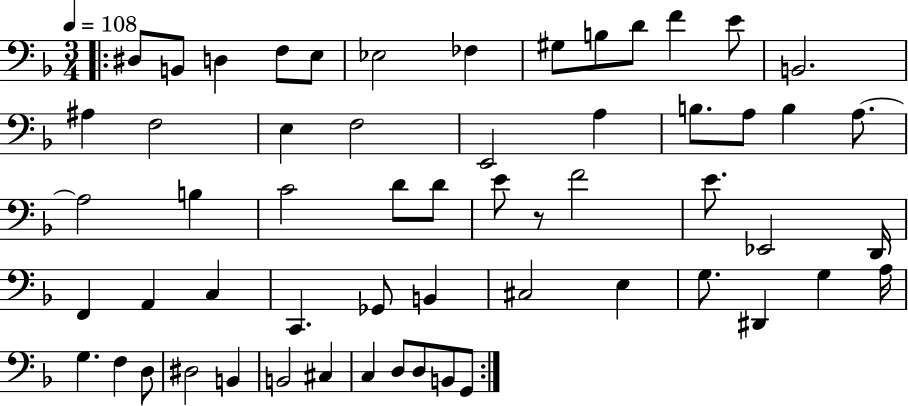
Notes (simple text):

D#3/e B2/e D3/q F3/e E3/e Eb3/h Fb3/q G#3/e B3/e D4/e F4/q E4/e B2/h. A#3/q F3/h E3/q F3/h E2/h A3/q B3/e. A3/e B3/q A3/e. A3/h B3/q C4/h D4/e D4/e E4/e R/e F4/h E4/e. Eb2/h D2/s F2/q A2/q C3/q C2/q. Gb2/e B2/q C#3/h E3/q G3/e. D#2/q G3/q A3/s G3/q. F3/q D3/e D#3/h B2/q B2/h C#3/q C3/q D3/e D3/e B2/e G2/e